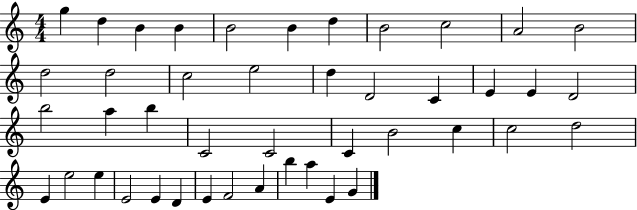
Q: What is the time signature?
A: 4/4